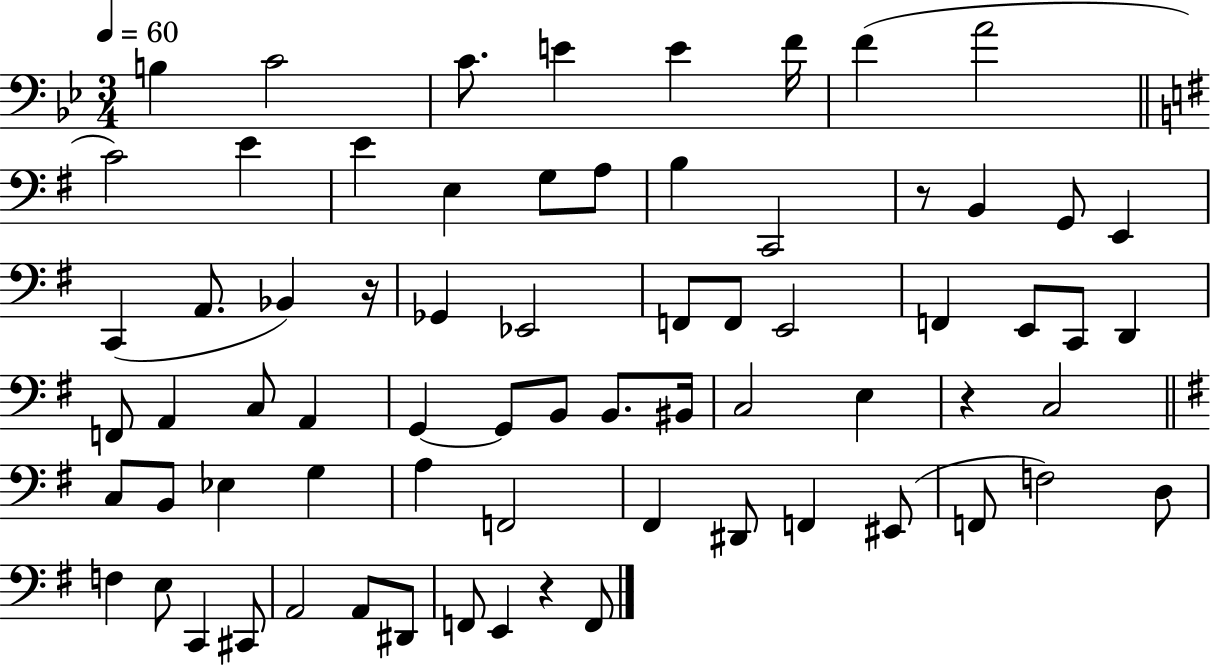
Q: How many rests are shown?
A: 4